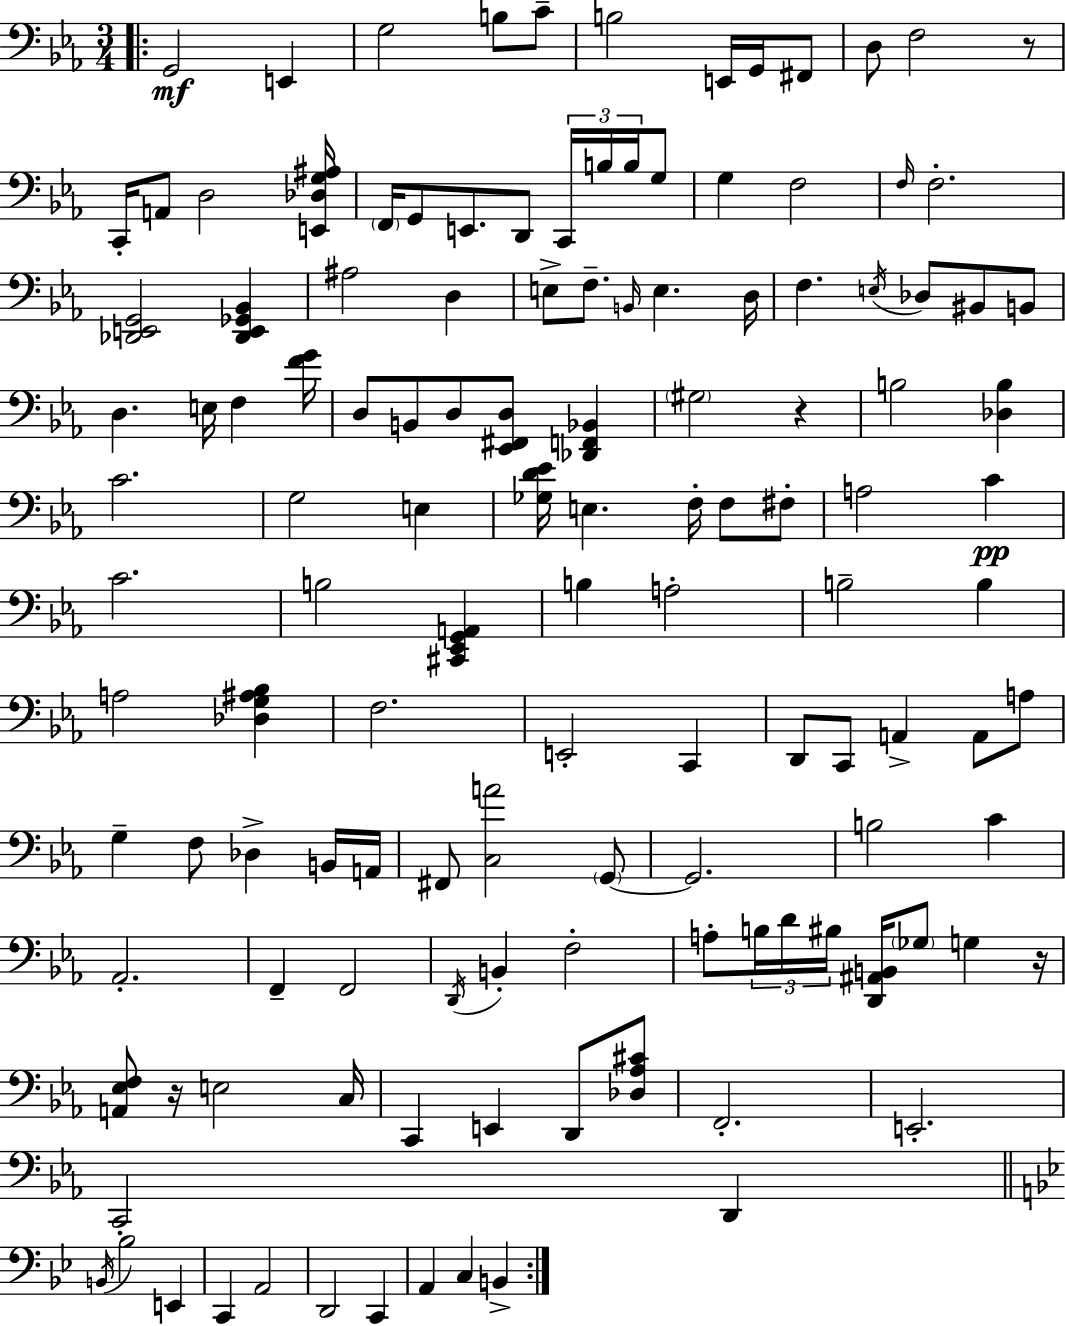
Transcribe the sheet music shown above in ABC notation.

X:1
T:
M:3/4
L:1/8
K:Cm clef=bass
|: !mf!G,,4 =E,,2 | G,4 =B, !tenuto!C | =B,4 =E,,/2 G,,/2 ^F,, | D, F,4 z |
.C,,/2 =A,, D,4 [=E,,_D,G,^A,]/2 | F,,/2 G,, =E,,3/2 D,, (3C,,/2 =B,/2 =B,/2 G, | G,2 F,4 | {F,/2} .F,6 |
[_D,,=E,,G,,]4 [_D,,=E,,_G,,B,,]2 | ^A,4 D,2 | !accent!=E, !tenuto!F,3/2 {=B,,/2} =E,3 D,/2 | F,3 {/=E,/2} _D, ^B,, =B,, |
D,3 =E,/2 F,2 [FG]/2 | D, =B,, D, [E,,^F,,D,] [_D,,=F,,_B,,]2 | ^G,4 z2 | =B,4 [_D,=B,]2 |
C6 | G,4 =E,2 | [_G,DE]/2 =E,3 .F,/2 F, .^F, | =A,4 !pp!C2 |
C6 | =B,4 [^C,,E,,G,,=A,,]2 | =B,2 .=A,4 | !tenuto!=B,4 =B,2 |
=A,4 [_D,G,^A,B,]2 | F,6 | .=E,,4 C,,2 | D,, C,, !accent!=A,,2 =A,, =A, |
!tenuto!G,2 F, !accent!_D,2 =B,,/2 =A,,/2 | ^F,, [C,=A]4 G,,- | G,,6 | =B,4 C2 |
.A,,6 | !tenuto!F,,2 F,,4 | {/D,,/2} .=B,,2 .F,4 | .=A, (3=B,/2 D/2 ^B,/2 [D,,^A,,=B,,]/2 _G, =G,2 z/2 |
[=A,,E,F,] z/2 =E,4 C,/2 | C,,2 =E,,2 D,, [_D,A,^C] | .F,,6 | .=E,,6 |
.C,,4 D,,2 ||
K:Gm clef=bass
{/=B,,/2} _B,4 =E,,2 | C,,2 A,,4 | D,,4 C,,2 | A,,2 C,2 !accent!=B,,2 :|